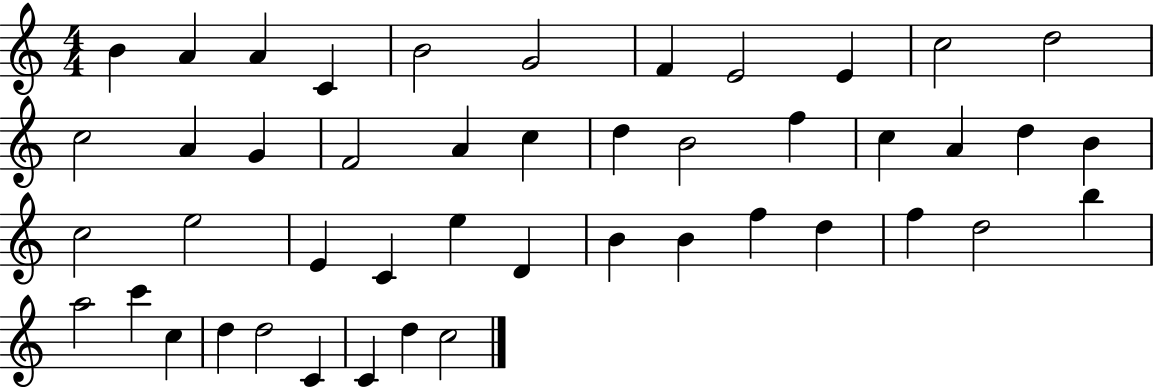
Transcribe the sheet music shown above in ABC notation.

X:1
T:
M:4/4
L:1/8
K:C
B2 A2 A2 C2 | B4 G4 | F2 E4 E2 | c4 d4 |
c4 A2 G2 | F4 A2 c2 | d2 B4 f2 | c2 A2 d2 B2 |
c4 e4 | E2 C2 e2 D2 | B2 B2 f2 d2 | f2 d4 b2 |
a4 c'2 c2 | d2 d4 C2 | C2 d2 c4 |]